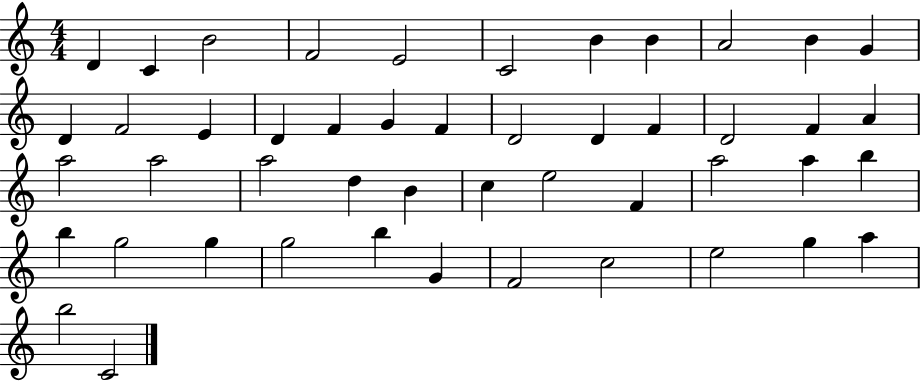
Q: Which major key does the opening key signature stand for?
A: C major